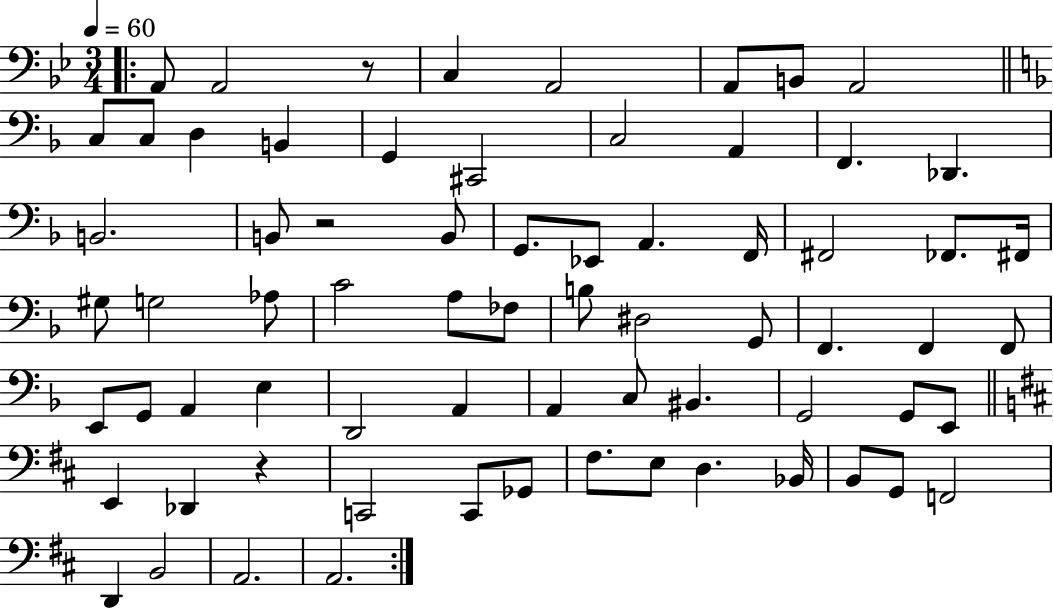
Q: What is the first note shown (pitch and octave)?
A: A2